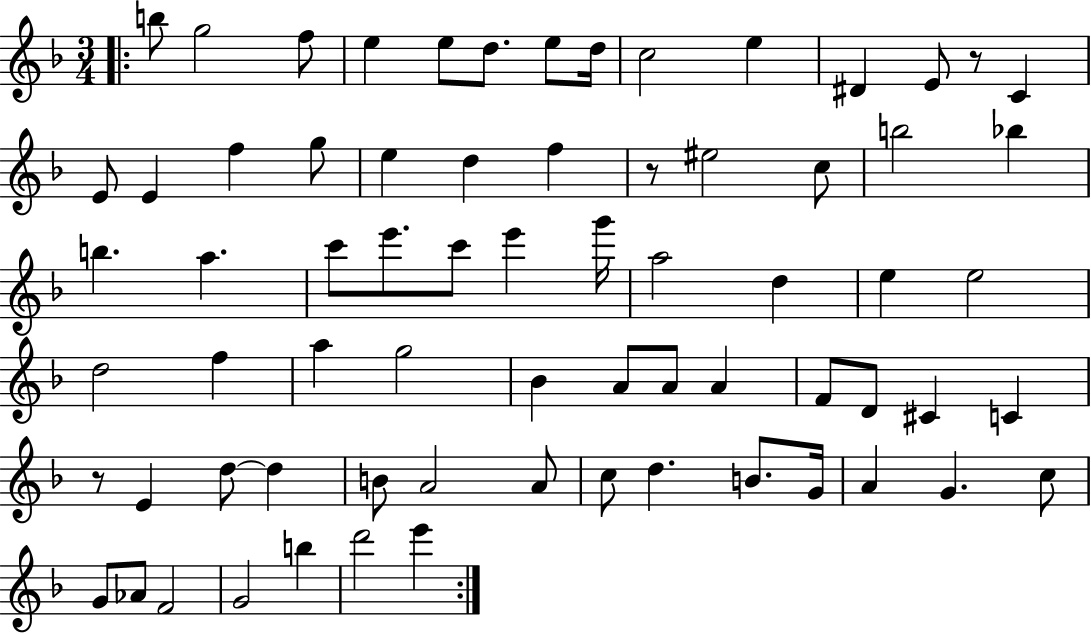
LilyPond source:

{
  \clef treble
  \numericTimeSignature
  \time 3/4
  \key f \major
  \repeat volta 2 { \bar ".|:" b''8 g''2 f''8 | e''4 e''8 d''8. e''8 d''16 | c''2 e''4 | dis'4 e'8 r8 c'4 | \break e'8 e'4 f''4 g''8 | e''4 d''4 f''4 | r8 eis''2 c''8 | b''2 bes''4 | \break b''4. a''4. | c'''8 e'''8. c'''8 e'''4 g'''16 | a''2 d''4 | e''4 e''2 | \break d''2 f''4 | a''4 g''2 | bes'4 a'8 a'8 a'4 | f'8 d'8 cis'4 c'4 | \break r8 e'4 d''8~ d''4 | b'8 a'2 a'8 | c''8 d''4. b'8. g'16 | a'4 g'4. c''8 | \break g'8 aes'8 f'2 | g'2 b''4 | d'''2 e'''4 | }
}